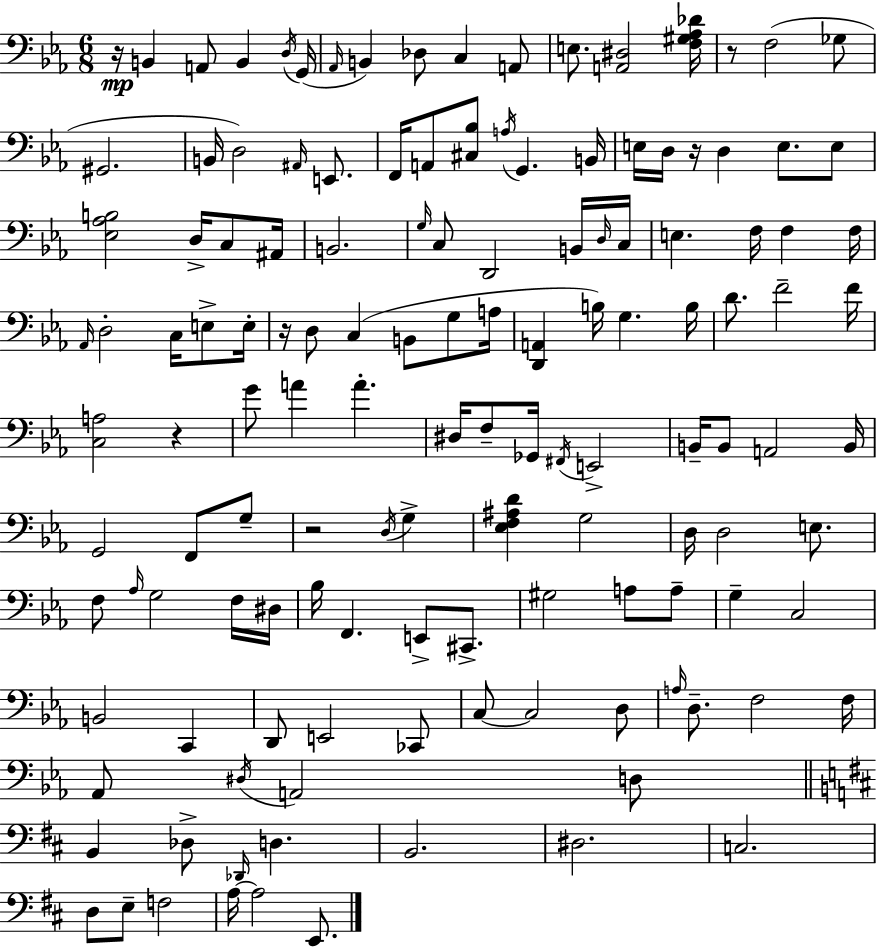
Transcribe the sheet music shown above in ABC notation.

X:1
T:
M:6/8
L:1/8
K:Eb clef=bass
!mp!z/2 =B,,2 =A,, =B,,2 {/D,/2} (G,,/2 | {A,,/2} =B,,2) _D, C,2 =A,, | =E,3/2 [=A,,^D,]4 [F,^G,_A,_D]/2 | z (F,4 _G, |
^G,,6 | =B,,/2 D,4) {^A,,/2} =E,,3/2 | F,,/2 =A,, [^C,B,] {/=A,/2} G,,3 =B,,/2 | =E,/2 D,/2 z/2 D,2 =E,3/2 =E, |
[E,A,=B,]4 !accent!D,/2 C, ^A,,/2 | =B,,6 | {G,/2} C, D,,4 =B,,/2 {D,/2} C,/2 | =E,3 F,/2 F,2 F,/2 |
{A,,/2} .D,4 C,/2 !accent!=E, .=E,/2 | z/2 D, (C,2 =B,, G, =A,/2 | [D,,=A,,]2 =B,/2) G,3 =B,/2 | D3/2 !tenuto!F4 F/2 |
[C,=A,]4 z2 | G =A2 .=A3 | ^D,/2 !tenuto!F, _G,,/2 {/^F,,/2} !accent!=E,,4 | !tenuto!=B,,/2 =B,, =A,,4 =B,,/2 |
G,,4 F,, !tenuto!G, | z4 {/D,/2} !accent!G,2 | [E,F,^A,D]2 G,4 | D,/2 D,4 =E,3/2 |
F, {A,/2} G,4 F,/2 ^D,/2 | B,/2 F,,3 !accent!=E,, !accent!^C,,3/2 | ^G,4 =A, !tenuto!=A, | !tenuto!G,2 C,4 |
=B,,4 C,,2 | D,, =E,,4 _C,, | C,- C,4 D, | {=A,/2} !tenuto!D,3/2 F,4 F,/2 |
A,, {/^D,/2} =A,,4 =D, ||
K:D clef=bass
B,,2 !accent!_D, {_D,,/2} =D,3 | B,,6 | ^D,6 | =C,6 |
D, !tenuto!E, =F,4 | A,/2- A,4 E,,3/2 |]